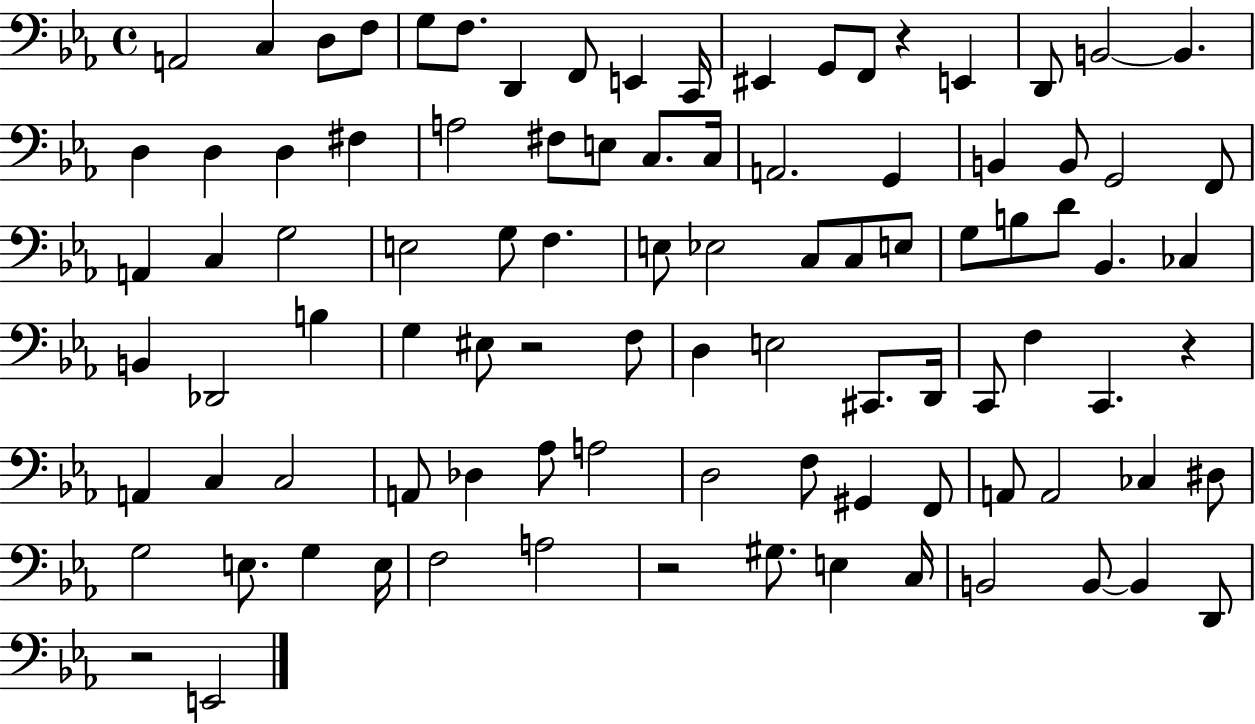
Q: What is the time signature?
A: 4/4